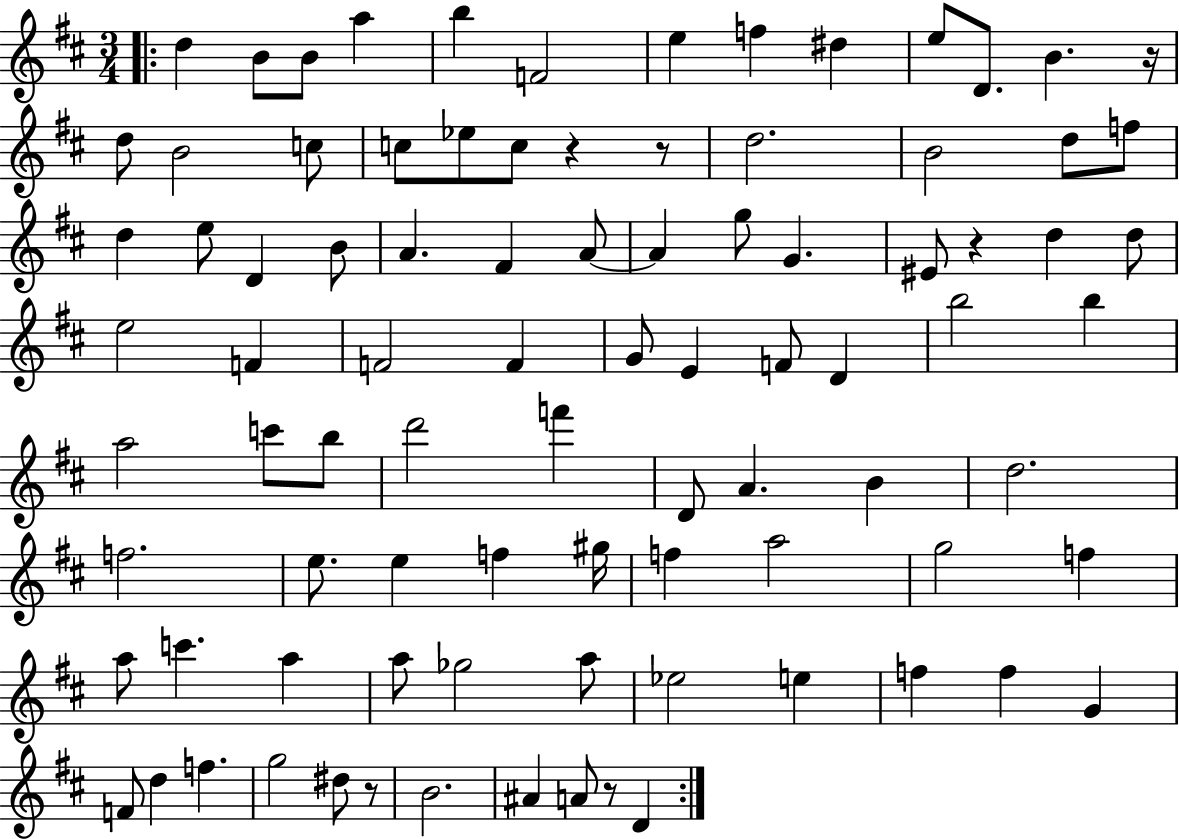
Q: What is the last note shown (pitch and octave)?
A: D4